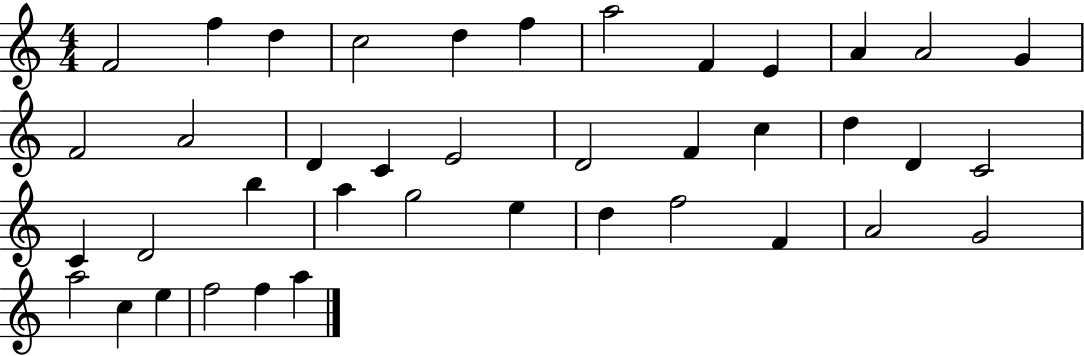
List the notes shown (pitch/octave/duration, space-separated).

F4/h F5/q D5/q C5/h D5/q F5/q A5/h F4/q E4/q A4/q A4/h G4/q F4/h A4/h D4/q C4/q E4/h D4/h F4/q C5/q D5/q D4/q C4/h C4/q D4/h B5/q A5/q G5/h E5/q D5/q F5/h F4/q A4/h G4/h A5/h C5/q E5/q F5/h F5/q A5/q